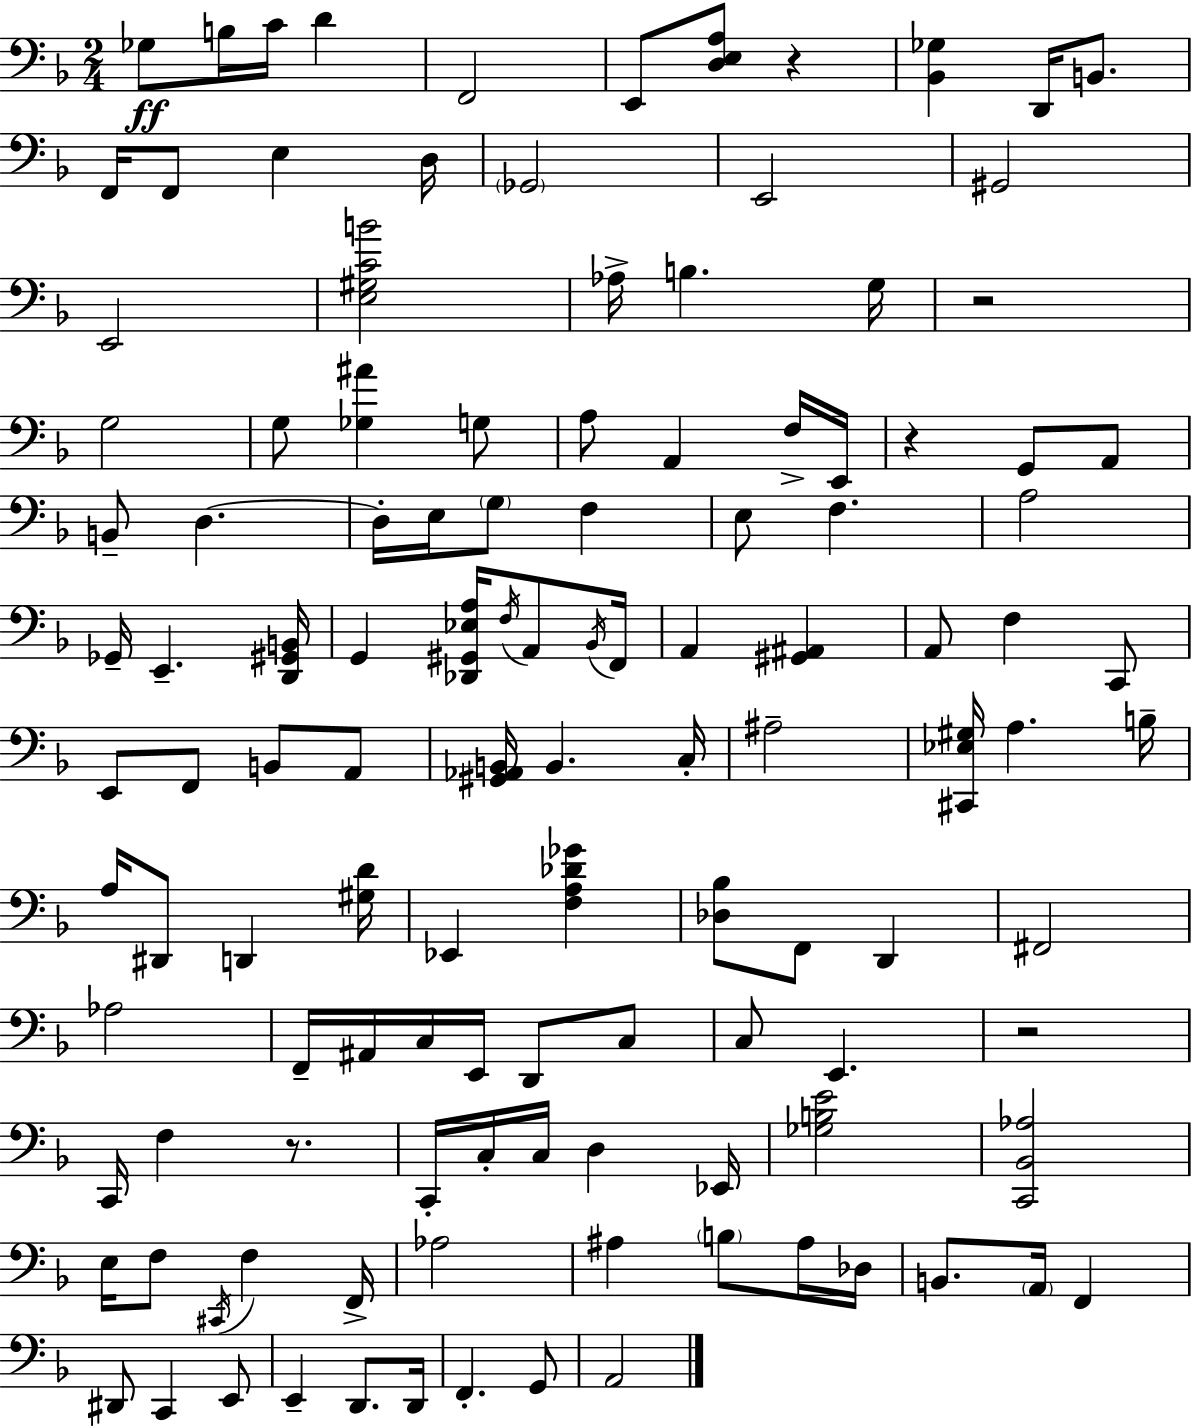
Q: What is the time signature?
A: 2/4